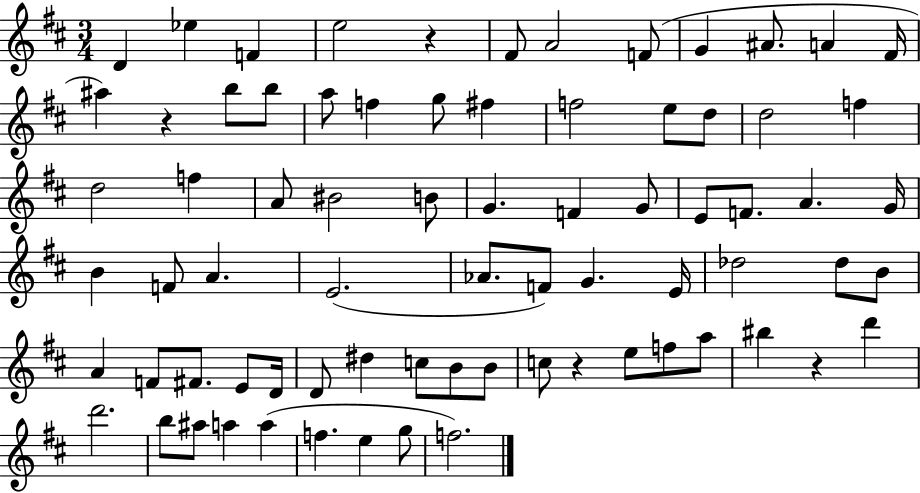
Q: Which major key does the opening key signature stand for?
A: D major